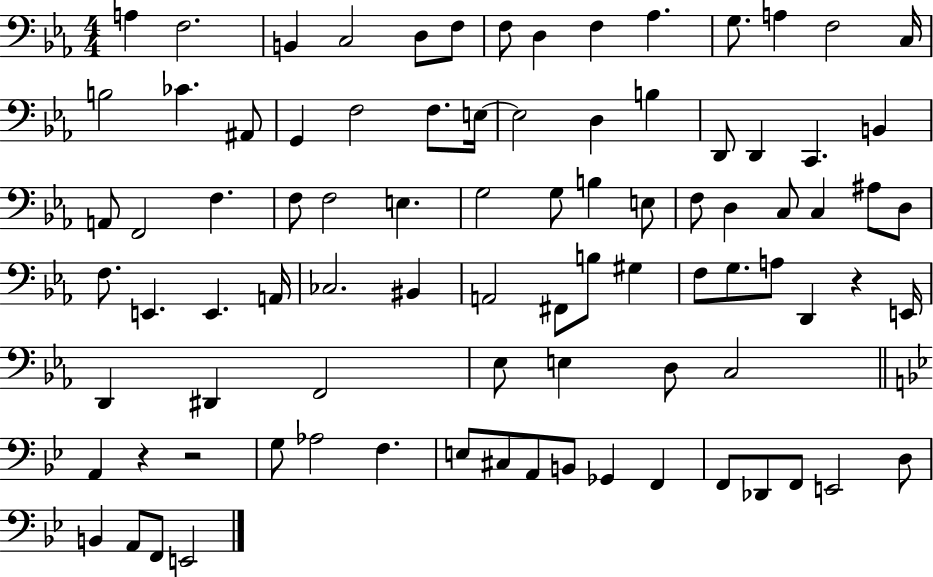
A3/q F3/h. B2/q C3/h D3/e F3/e F3/e D3/q F3/q Ab3/q. G3/e. A3/q F3/h C3/s B3/h Cb4/q. A#2/e G2/q F3/h F3/e. E3/s E3/h D3/q B3/q D2/e D2/q C2/q. B2/q A2/e F2/h F3/q. F3/e F3/h E3/q. G3/h G3/e B3/q E3/e F3/e D3/q C3/e C3/q A#3/e D3/e F3/e. E2/q. E2/q. A2/s Cb3/h. B#2/q A2/h F#2/e B3/e G#3/q F3/e G3/e. A3/e D2/q R/q E2/s D2/q D#2/q F2/h Eb3/e E3/q D3/e C3/h A2/q R/q R/h G3/e Ab3/h F3/q. E3/e C#3/e A2/e B2/e Gb2/q F2/q F2/e Db2/e F2/e E2/h D3/e B2/q A2/e F2/e E2/h